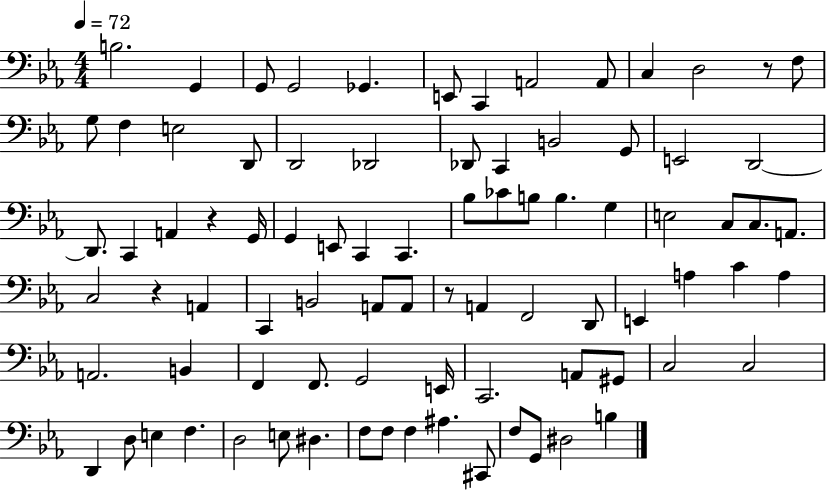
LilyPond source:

{
  \clef bass
  \numericTimeSignature
  \time 4/4
  \key ees \major
  \tempo 4 = 72
  b2. g,4 | g,8 g,2 ges,4. | e,8 c,4 a,2 a,8 | c4 d2 r8 f8 | \break g8 f4 e2 d,8 | d,2 des,2 | des,8 c,4 b,2 g,8 | e,2 d,2~ | \break d,8. c,4 a,4 r4 g,16 | g,4 e,8 c,4 c,4. | bes8 ces'8 b8 b4. g4 | e2 c8 c8. a,8. | \break c2 r4 a,4 | c,4 b,2 a,8 a,8 | r8 a,4 f,2 d,8 | e,4 a4 c'4 a4 | \break a,2. b,4 | f,4 f,8. g,2 e,16 | c,2. a,8 gis,8 | c2 c2 | \break d,4 d8 e4 f4. | d2 e8 dis4. | f8 f8 f4 ais4. cis,8 | f8 g,8 dis2 b4 | \break \bar "|."
}